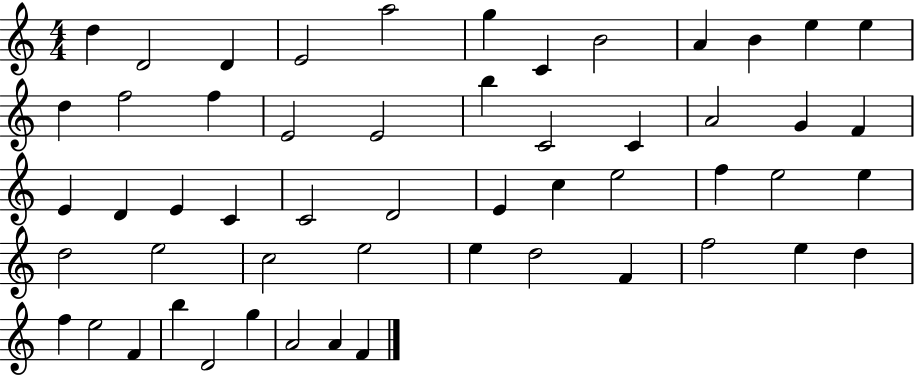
{
  \clef treble
  \numericTimeSignature
  \time 4/4
  \key c \major
  d''4 d'2 d'4 | e'2 a''2 | g''4 c'4 b'2 | a'4 b'4 e''4 e''4 | \break d''4 f''2 f''4 | e'2 e'2 | b''4 c'2 c'4 | a'2 g'4 f'4 | \break e'4 d'4 e'4 c'4 | c'2 d'2 | e'4 c''4 e''2 | f''4 e''2 e''4 | \break d''2 e''2 | c''2 e''2 | e''4 d''2 f'4 | f''2 e''4 d''4 | \break f''4 e''2 f'4 | b''4 d'2 g''4 | a'2 a'4 f'4 | \bar "|."
}